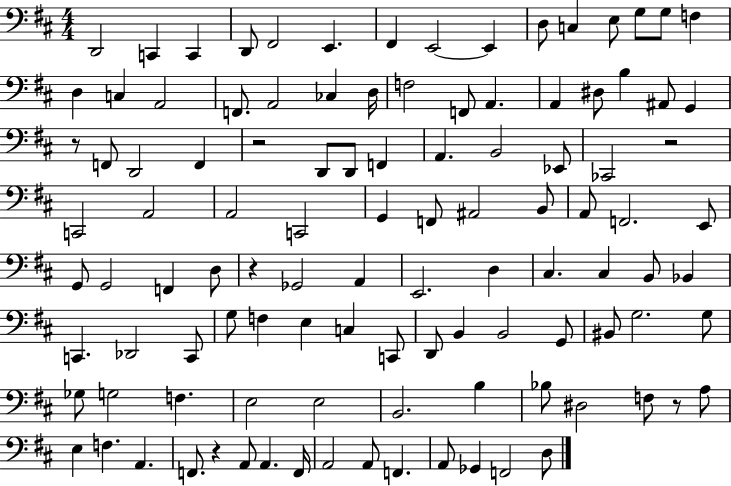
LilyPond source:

{
  \clef bass
  \numericTimeSignature
  \time 4/4
  \key d \major
  d,2 c,4 c,4 | d,8 fis,2 e,4. | fis,4 e,2~ e,4 | d8 c4 e8 g8 g8 f4 | \break d4 c4 a,2 | f,8. a,2 ces4 d16 | f2 f,8 a,4. | a,4 dis8 b4 ais,8 g,4 | \break r8 f,8 d,2 f,4 | r2 d,8 d,8 f,4 | a,4. b,2 ees,8 | ces,2 r2 | \break c,2 a,2 | a,2 c,2 | g,4 f,8 ais,2 b,8 | a,8 f,2. e,8 | \break g,8 g,2 f,4 d8 | r4 ges,2 a,4 | e,2. d4 | cis4. cis4 b,8 bes,4 | \break c,4. des,2 c,8 | g8 f4 e4 c4 c,8 | d,8 b,4 b,2 g,8 | bis,8 g2. g8 | \break ges8 g2 f4. | e2 e2 | b,2. b4 | bes8 dis2 f8 r8 a8 | \break e4 f4. a,4. | f,8. r4 a,8 a,4. f,16 | a,2 a,8 f,4. | a,8 ges,4 f,2 d8 | \break \bar "|."
}